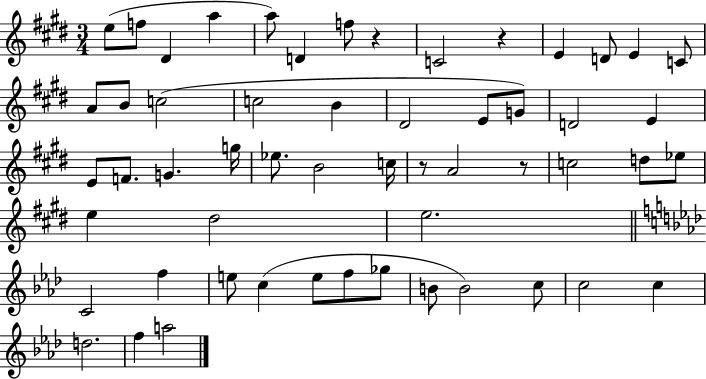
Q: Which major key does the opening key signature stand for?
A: E major